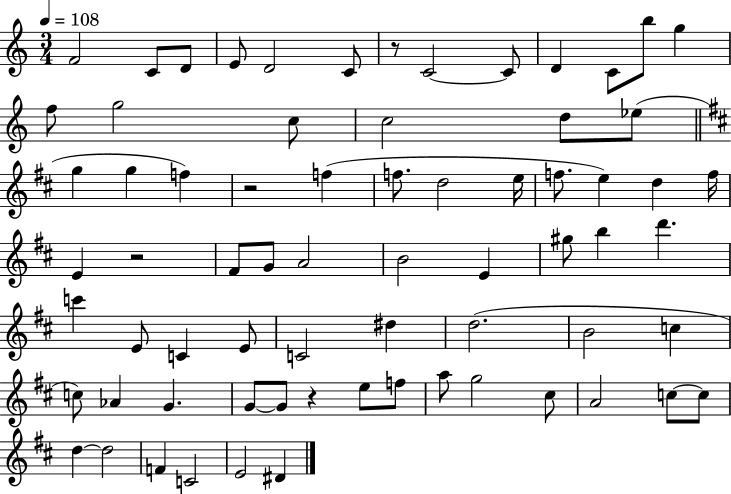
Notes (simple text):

F4/h C4/e D4/e E4/e D4/h C4/e R/e C4/h C4/e D4/q C4/e B5/e G5/q F5/e G5/h C5/e C5/h D5/e Eb5/e G5/q G5/q F5/q R/h F5/q F5/e. D5/h E5/s F5/e. E5/q D5/q F5/s E4/q R/h F#4/e G4/e A4/h B4/h E4/q G#5/e B5/q D6/q. C6/q E4/e C4/q E4/e C4/h D#5/q D5/h. B4/h C5/q C5/e Ab4/q G4/q. G4/e G4/e R/q E5/e F5/e A5/e G5/h C#5/e A4/h C5/e C5/e D5/q D5/h F4/q C4/h E4/h D#4/q